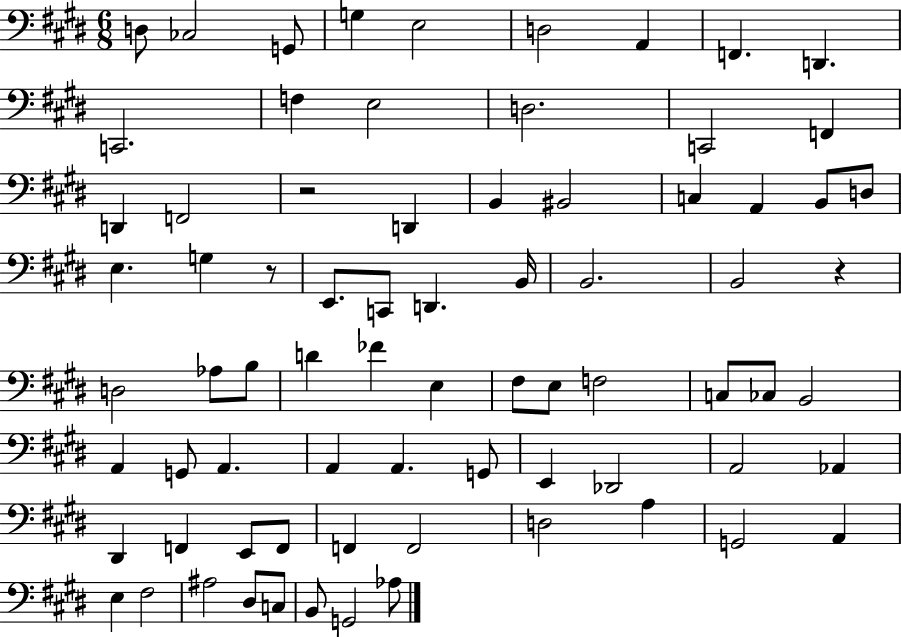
D3/e Cb3/h G2/e G3/q E3/h D3/h A2/q F2/q. D2/q. C2/h. F3/q E3/h D3/h. C2/h F2/q D2/q F2/h R/h D2/q B2/q B#2/h C3/q A2/q B2/e D3/e E3/q. G3/q R/e E2/e. C2/e D2/q. B2/s B2/h. B2/h R/q D3/h Ab3/e B3/e D4/q Fb4/q E3/q F#3/e E3/e F3/h C3/e Cb3/e B2/h A2/q G2/e A2/q. A2/q A2/q. G2/e E2/q Db2/h A2/h Ab2/q D#2/q F2/q E2/e F2/e F2/q F2/h D3/h A3/q G2/h A2/q E3/q F#3/h A#3/h D#3/e C3/e B2/e G2/h Ab3/e